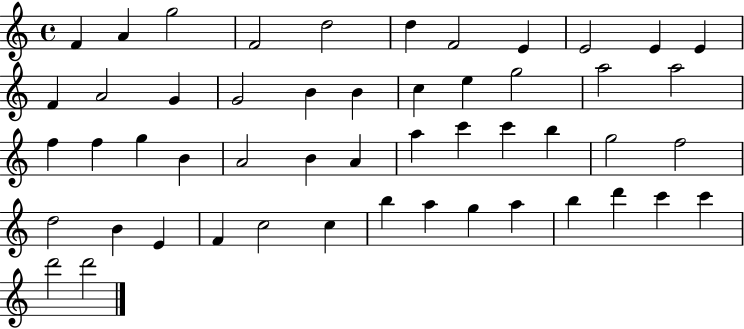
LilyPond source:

{
  \clef treble
  \time 4/4
  \defaultTimeSignature
  \key c \major
  f'4 a'4 g''2 | f'2 d''2 | d''4 f'2 e'4 | e'2 e'4 e'4 | \break f'4 a'2 g'4 | g'2 b'4 b'4 | c''4 e''4 g''2 | a''2 a''2 | \break f''4 f''4 g''4 b'4 | a'2 b'4 a'4 | a''4 c'''4 c'''4 b''4 | g''2 f''2 | \break d''2 b'4 e'4 | f'4 c''2 c''4 | b''4 a''4 g''4 a''4 | b''4 d'''4 c'''4 c'''4 | \break d'''2 d'''2 | \bar "|."
}